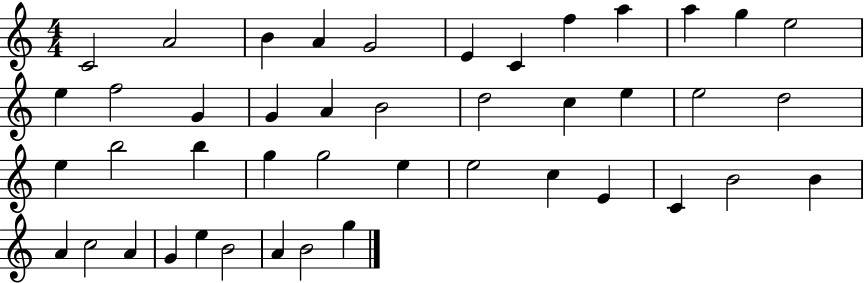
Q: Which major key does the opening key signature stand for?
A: C major